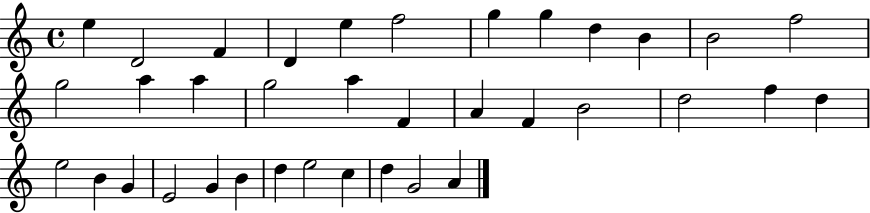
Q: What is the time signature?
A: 4/4